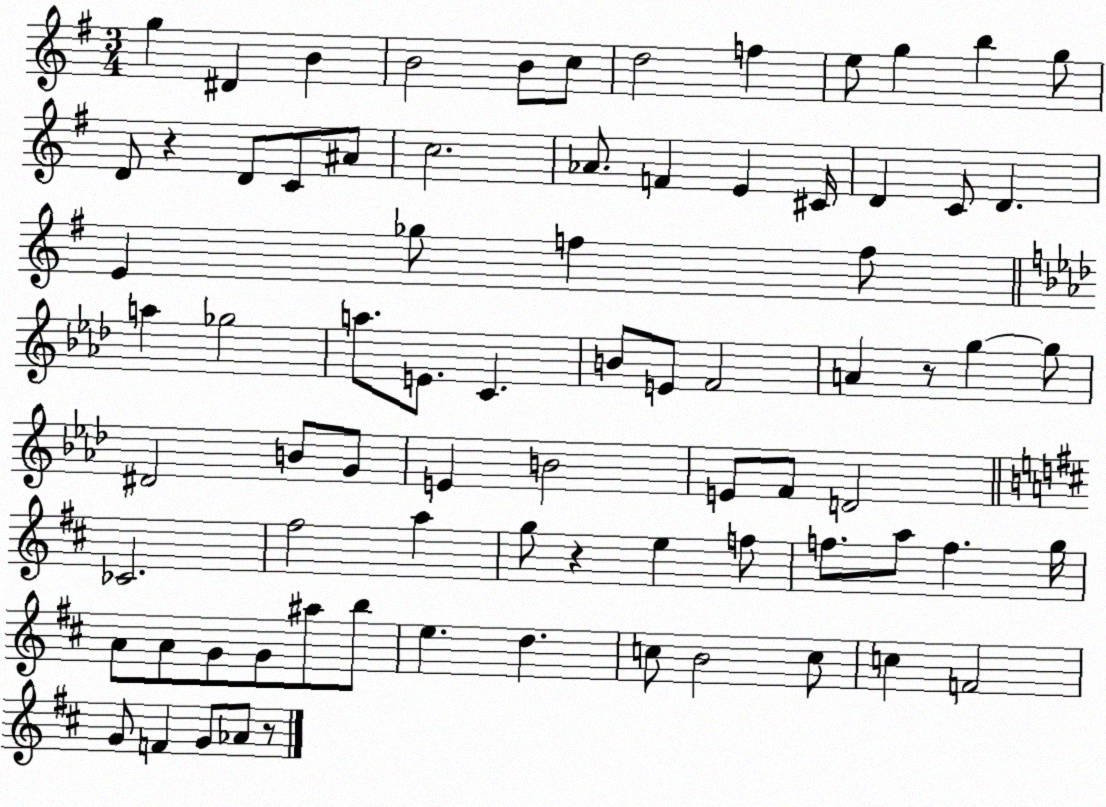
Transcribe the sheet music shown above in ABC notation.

X:1
T:
M:3/4
L:1/8
K:G
g2 ^D2 B2 | B4 B c | d4 =f2 | e g2 b2 g |
D z2 D C ^A | c6 | _A3/2 =F2 E2 ^C/2 | D2 C D3 |
E2 _g =f2 =f ||
K:Fm
=a2 _g4 | =a3/2 =E3/2 C3 | =B =E F4 | =A2 z g2- g |
^D4 =B G | =E2 =B4 | =E F =D4 ||
K:D
_C6 | f4 a2 | g z2 e2 =f | =f3/2 a =f3 g/2 |
A A G G ^a b | e3 d3 | =c B4 =c | =c2 =F4 |
G =F2 G _A z |]